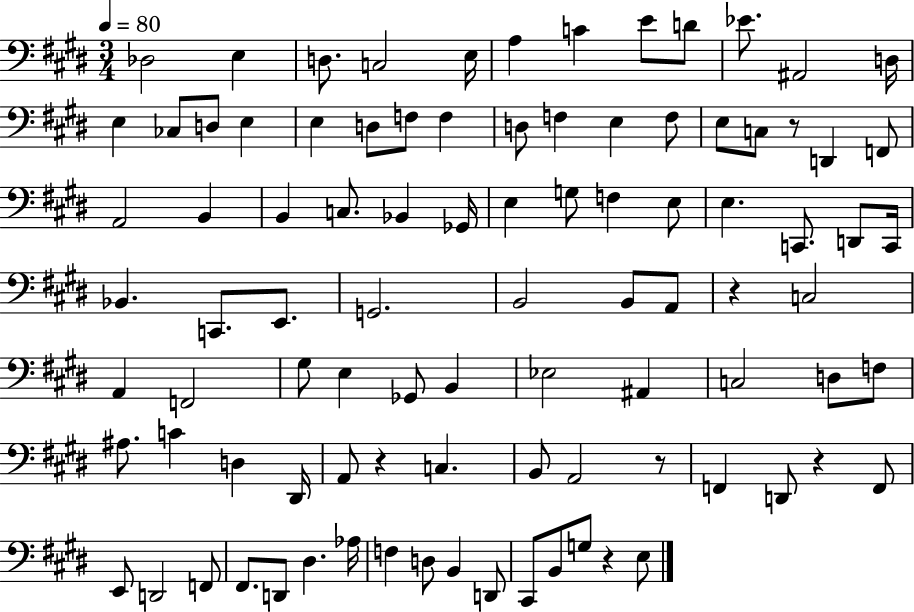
Db3/h E3/q D3/e. C3/h E3/s A3/q C4/q E4/e D4/e Eb4/e. A#2/h D3/s E3/q Cb3/e D3/e E3/q E3/q D3/e F3/e F3/q D3/e F3/q E3/q F3/e E3/e C3/e R/e D2/q F2/e A2/h B2/q B2/q C3/e. Bb2/q Gb2/s E3/q G3/e F3/q E3/e E3/q. C2/e. D2/e C2/s Bb2/q. C2/e. E2/e. G2/h. B2/h B2/e A2/e R/q C3/h A2/q F2/h G#3/e E3/q Gb2/e B2/q Eb3/h A#2/q C3/h D3/e F3/e A#3/e. C4/q D3/q D#2/s A2/e R/q C3/q. B2/e A2/h R/e F2/q D2/e R/q F2/e E2/e D2/h F2/e F#2/e. D2/e D#3/q. Ab3/s F3/q D3/e B2/q D2/e C#2/e B2/e G3/e R/q E3/e